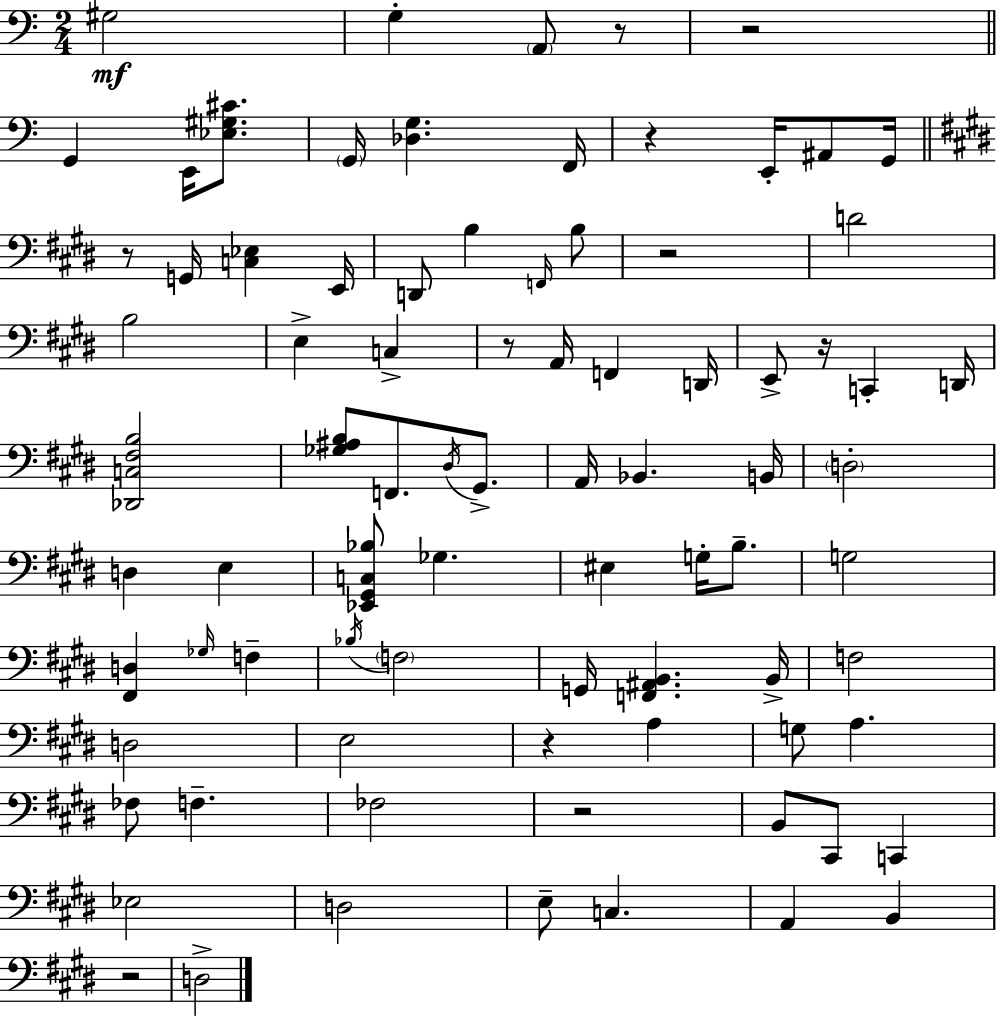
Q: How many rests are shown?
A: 10